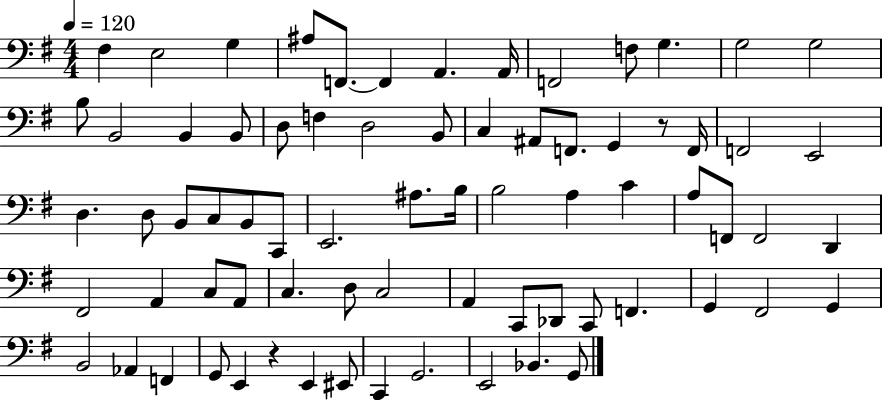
X:1
T:
M:4/4
L:1/8
Q:1/4=120
K:G clef=bass
F,2 E,4 G,2 | ^A, =F,,3/2- =F,,2 =A,,3 =A,,/2 | =F,,4 =F, G,3 | G,4 G,4 |
B, B,,4 B,,2 B,, | D, =F,2 D,4 B,, | C,2 ^A,, =F,,3/2 G,,2 z =F,,/2 | =F,,4 E,,4 |
D,3 D, B,, C, B,, C,, | E,,6 ^A,3/2 B,/2 | B,4 A,2 C2 | A, =F,, =F,,4 D,,2 |
F,,4 A,,2 C, A,, | C,3 D, C,4 | A,,2 C,, _D,, C,, =F,,3 | G,,2 F,,4 G,,2 |
B,,4 _A,,2 =F,,2 | G,, E,,2 z2 E,,2 ^E,, | C,,2 G,,6 | E,,4 _B,,3 G,, |]